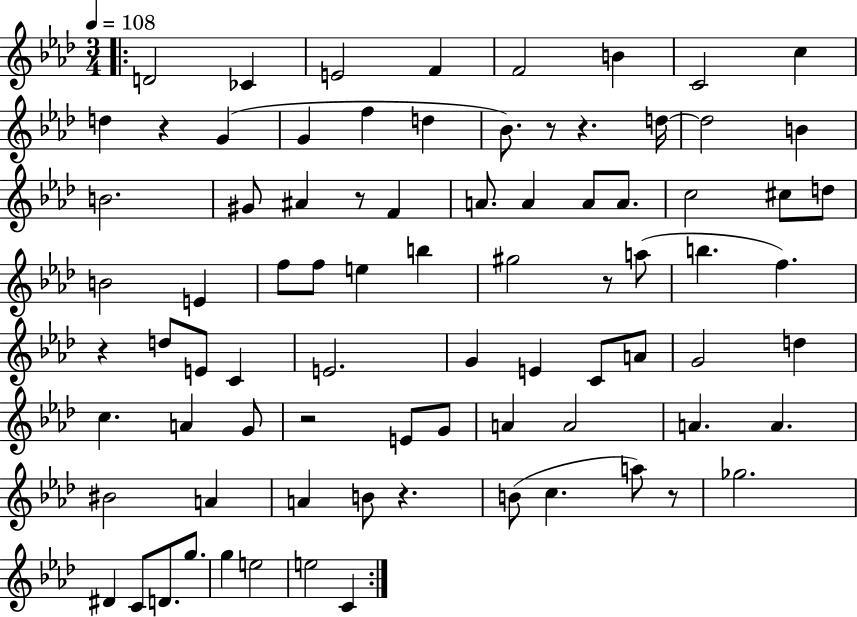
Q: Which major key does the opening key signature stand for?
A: Ab major